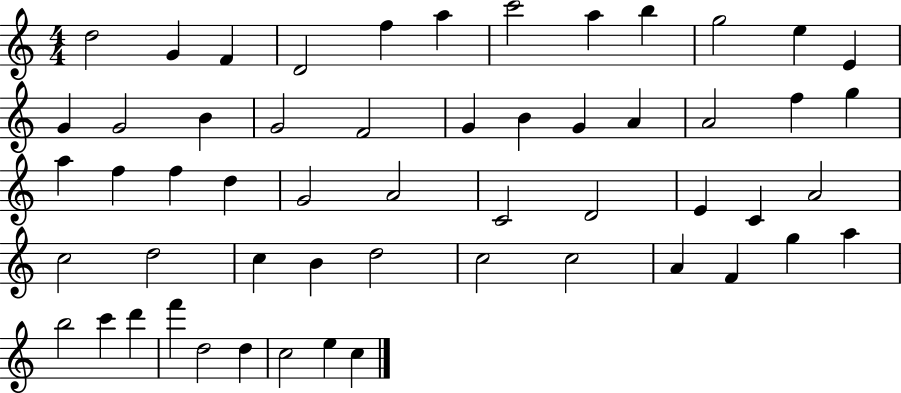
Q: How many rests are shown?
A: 0